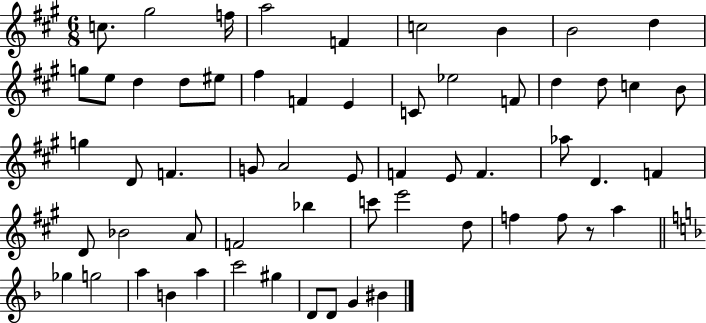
{
  \clef treble
  \numericTimeSignature
  \time 6/8
  \key a \major
  c''8. gis''2 f''16 | a''2 f'4 | c''2 b'4 | b'2 d''4 | \break g''8 e''8 d''4 d''8 eis''8 | fis''4 f'4 e'4 | c'8 ees''2 f'8 | d''4 d''8 c''4 b'8 | \break g''4 d'8 f'4. | g'8 a'2 e'8 | f'4 e'8 f'4. | aes''8 d'4. f'4 | \break d'8 bes'2 a'8 | f'2 bes''4 | c'''8 e'''2 d''8 | f''4 f''8 r8 a''4 | \break \bar "||" \break \key f \major ges''4 g''2 | a''4 b'4 a''4 | c'''2 gis''4 | d'8 d'8 g'4 bis'4 | \break \bar "|."
}